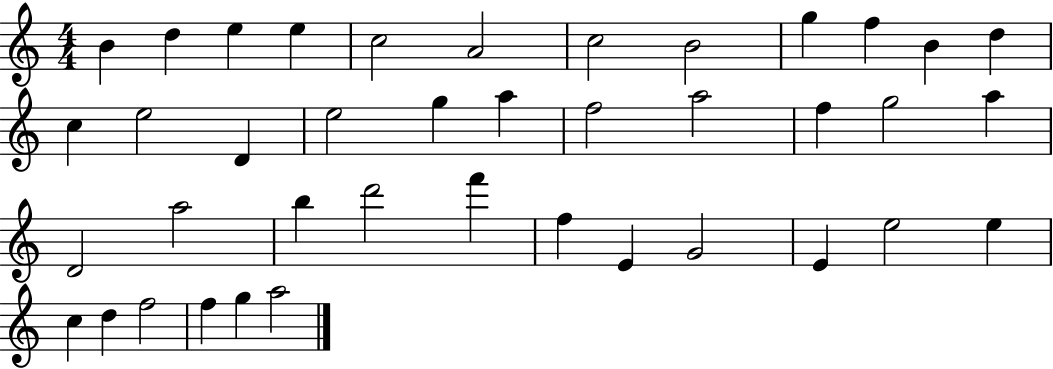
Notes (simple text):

B4/q D5/q E5/q E5/q C5/h A4/h C5/h B4/h G5/q F5/q B4/q D5/q C5/q E5/h D4/q E5/h G5/q A5/q F5/h A5/h F5/q G5/h A5/q D4/h A5/h B5/q D6/h F6/q F5/q E4/q G4/h E4/q E5/h E5/q C5/q D5/q F5/h F5/q G5/q A5/h